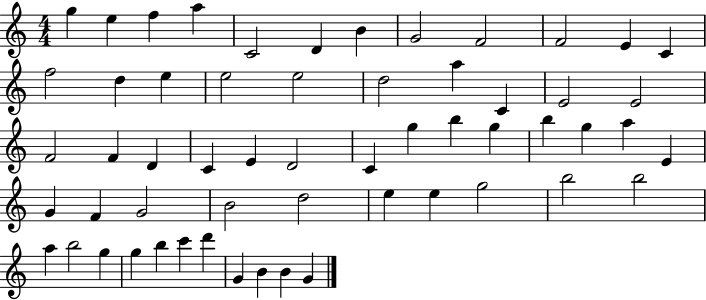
X:1
T:
M:4/4
L:1/8
K:C
g2 e2 f2 a2 | C4 D2 B2 | G4 F4 | F4 E2 C2 |
f4 d2 e2 | e4 e4 | d4 a2 C2 | E4 E4 |
F4 F2 D2 | C2 E2 D4 | C2 g2 b2 g2 | b2 g2 a2 E2 |
G2 F2 G4 | B4 d4 | e2 e2 g4 | b4 b4 |
a2 b4 g2 | g2 b2 c'2 d'2 | G2 B2 B2 G2 |]